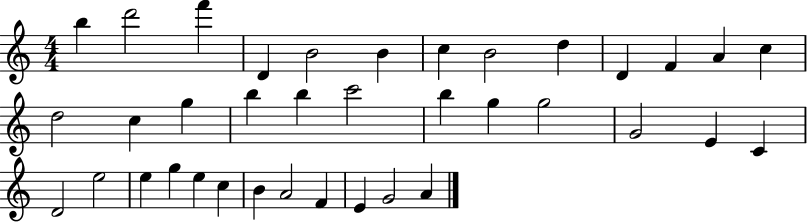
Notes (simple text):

B5/q D6/h F6/q D4/q B4/h B4/q C5/q B4/h D5/q D4/q F4/q A4/q C5/q D5/h C5/q G5/q B5/q B5/q C6/h B5/q G5/q G5/h G4/h E4/q C4/q D4/h E5/h E5/q G5/q E5/q C5/q B4/q A4/h F4/q E4/q G4/h A4/q